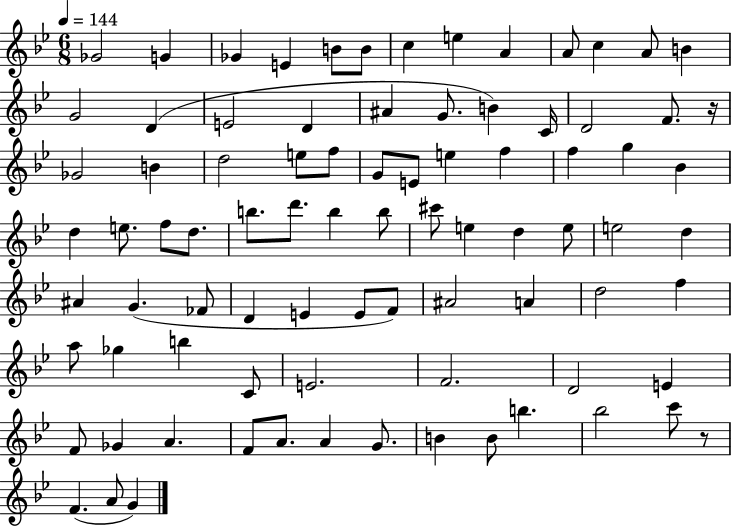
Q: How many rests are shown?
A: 2